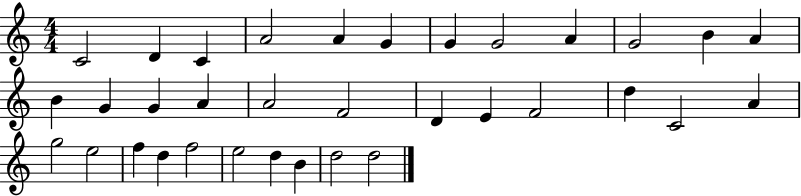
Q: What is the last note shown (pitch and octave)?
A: D5